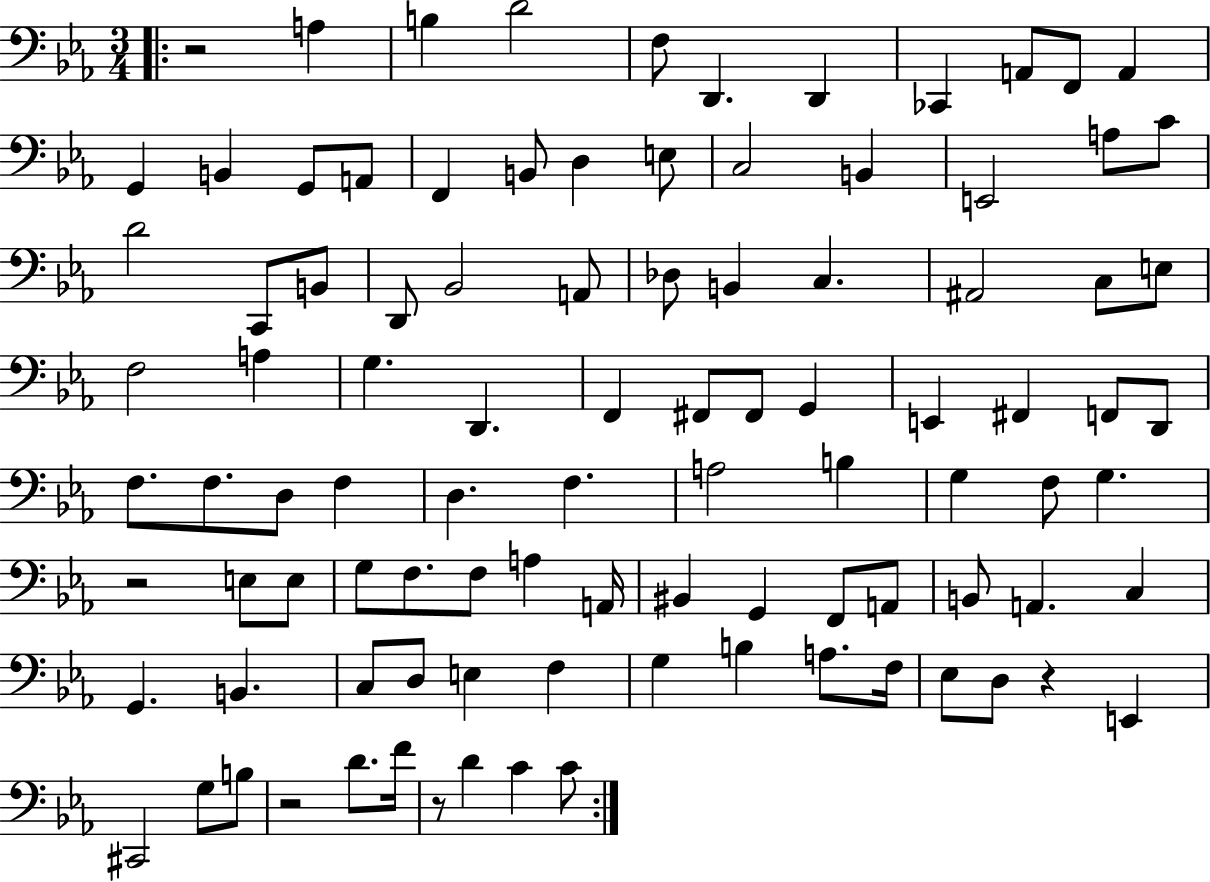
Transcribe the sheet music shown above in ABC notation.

X:1
T:
M:3/4
L:1/8
K:Eb clef=bass
|: z4 =A,2 | =B,2 D4 | F, D,,3 D,,2 | _C,,2 =A,, F,, =A,,2 |
G,,2 =B,,2 G,, =A,, | F,,2 =B,, D,2 =E, | C,4 =B,,2 | =E,,4 =A, C |
D4 C,, =B,, | D,, B,,4 =A,, | _D, =B,,2 C,3 | ^A,,4 C, =E, |
F,4 =A,2 | G,3 D,,3 | F,,2 ^F,, ^F,, G,,2 | =E,,2 ^F,,2 =F,, D,, |
F,3/2 F,3/2 D, F,2 | D,3 F,3 | =A,4 =B,2 | G,2 F, G,3 |
z4 =E, =E, | G, F,3/2 F, =A,2 =A,,/2 | ^B,,2 G,,2 F,, =A,, | =B,, =A,,3 C,2 |
G,,3 =B,,3 | C, D, =E,2 F,2 | G,2 =B,2 =A,3/2 F,/2 | E, D, z2 =E,,2 |
^C,,4 G, =B, | z4 D3/2 F/2 | z D2 C2 C :|